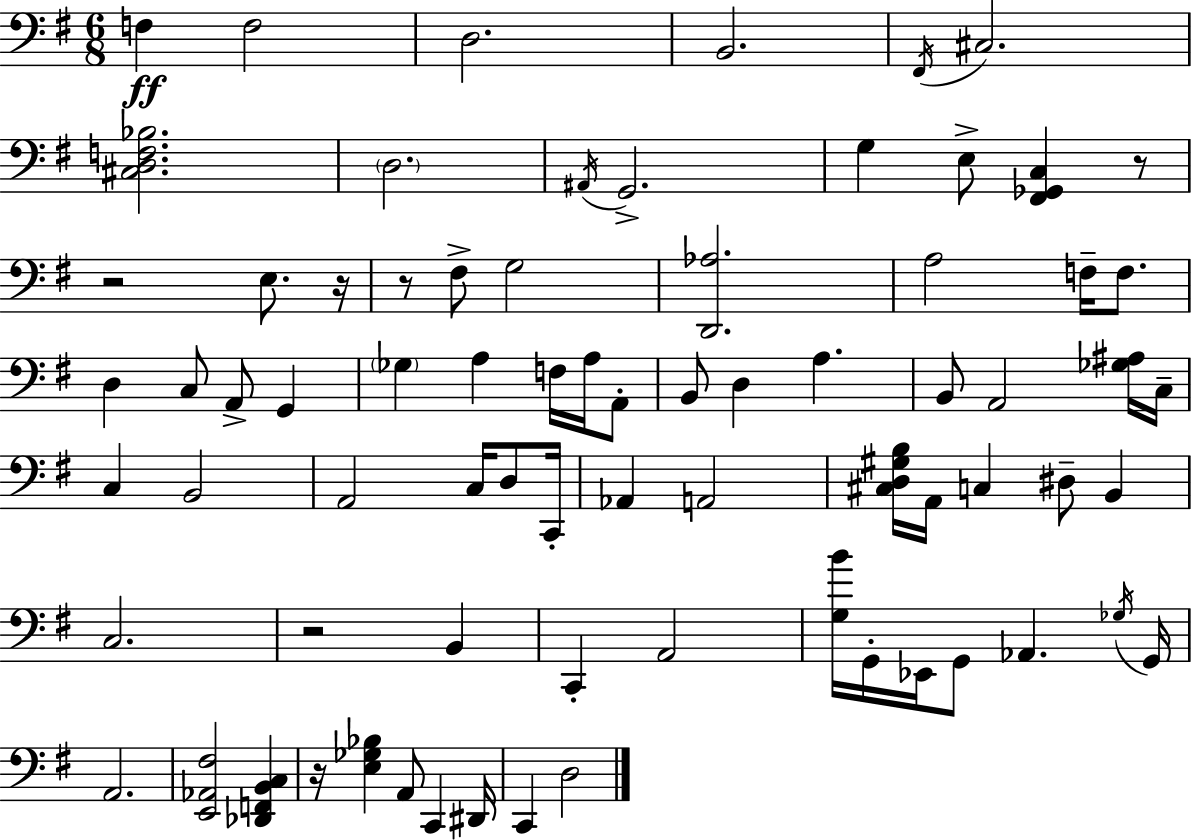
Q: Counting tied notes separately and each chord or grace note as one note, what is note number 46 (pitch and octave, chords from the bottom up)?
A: A2